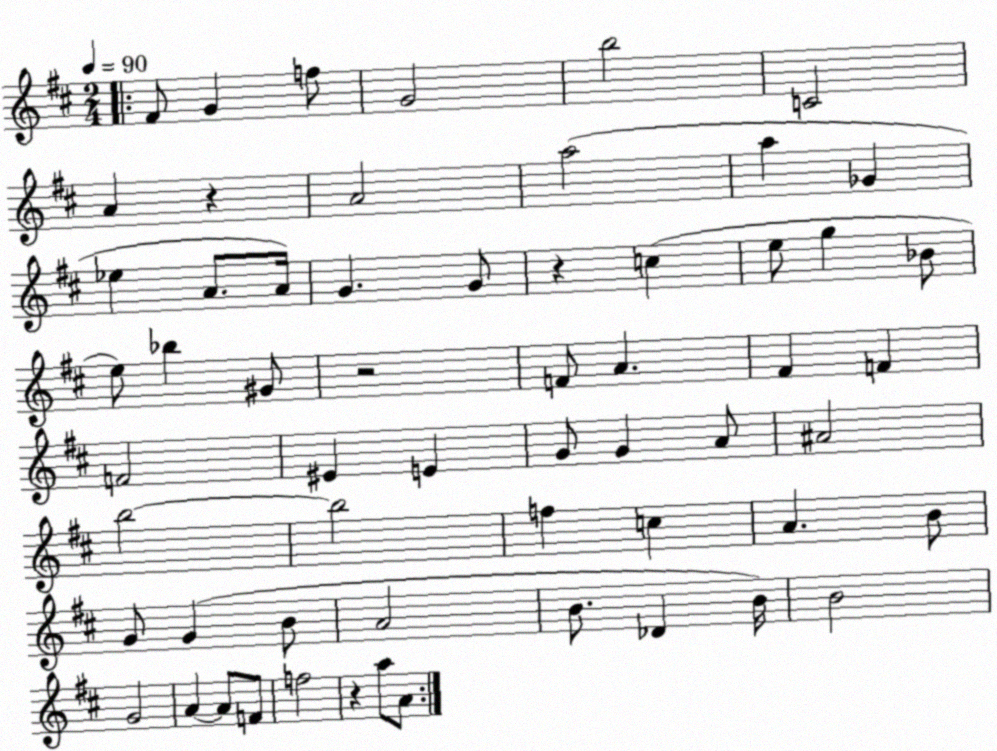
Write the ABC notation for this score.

X:1
T:
M:2/4
L:1/8
Q:1/4=90
K:D
|: F G2 =f | G4 | b4 | =C4 |
A2 z2 | A4 | (a4 | a2 _G2 |
_e2 A3/2 A/2) | G3 G | z2 (=c2 | e g2 _B |
e) _b2 ^G | z4 | =F A3 | F2 =F2 |
=F4 | ^E2 =E2 | G G2 A | ^A4 |
b4- | b4 | =f2 =c2 | A3 B |
G (G2 B | A4 | B3/2 _D2 B/2) | B4 |
G4 | A2- A =F | =f4 | z2 a A :|